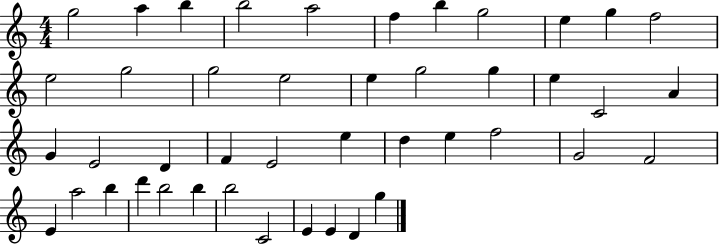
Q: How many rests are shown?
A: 0